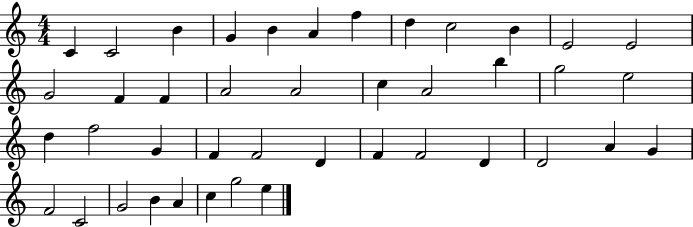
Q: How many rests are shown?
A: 0